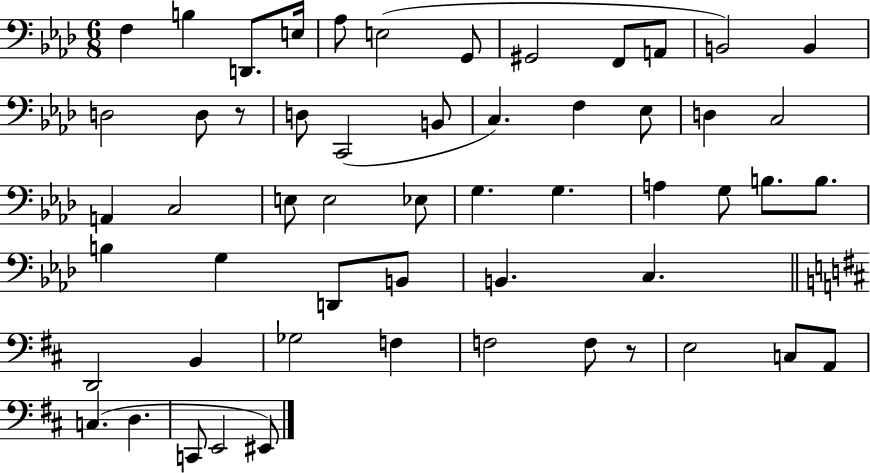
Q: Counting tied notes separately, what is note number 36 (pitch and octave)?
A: D2